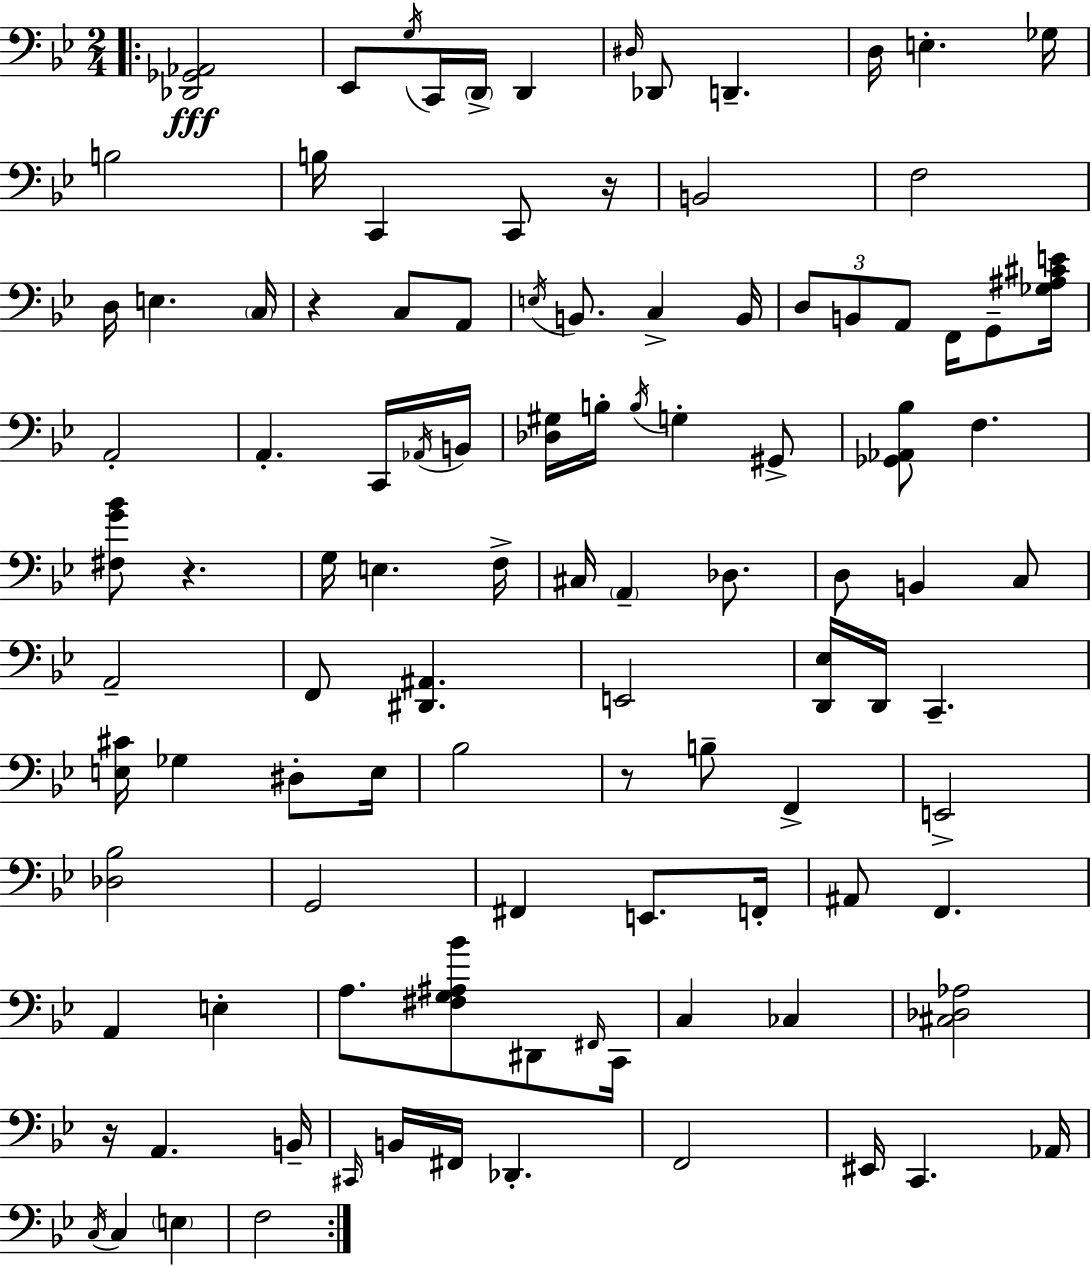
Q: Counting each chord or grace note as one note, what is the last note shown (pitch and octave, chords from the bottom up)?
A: F3